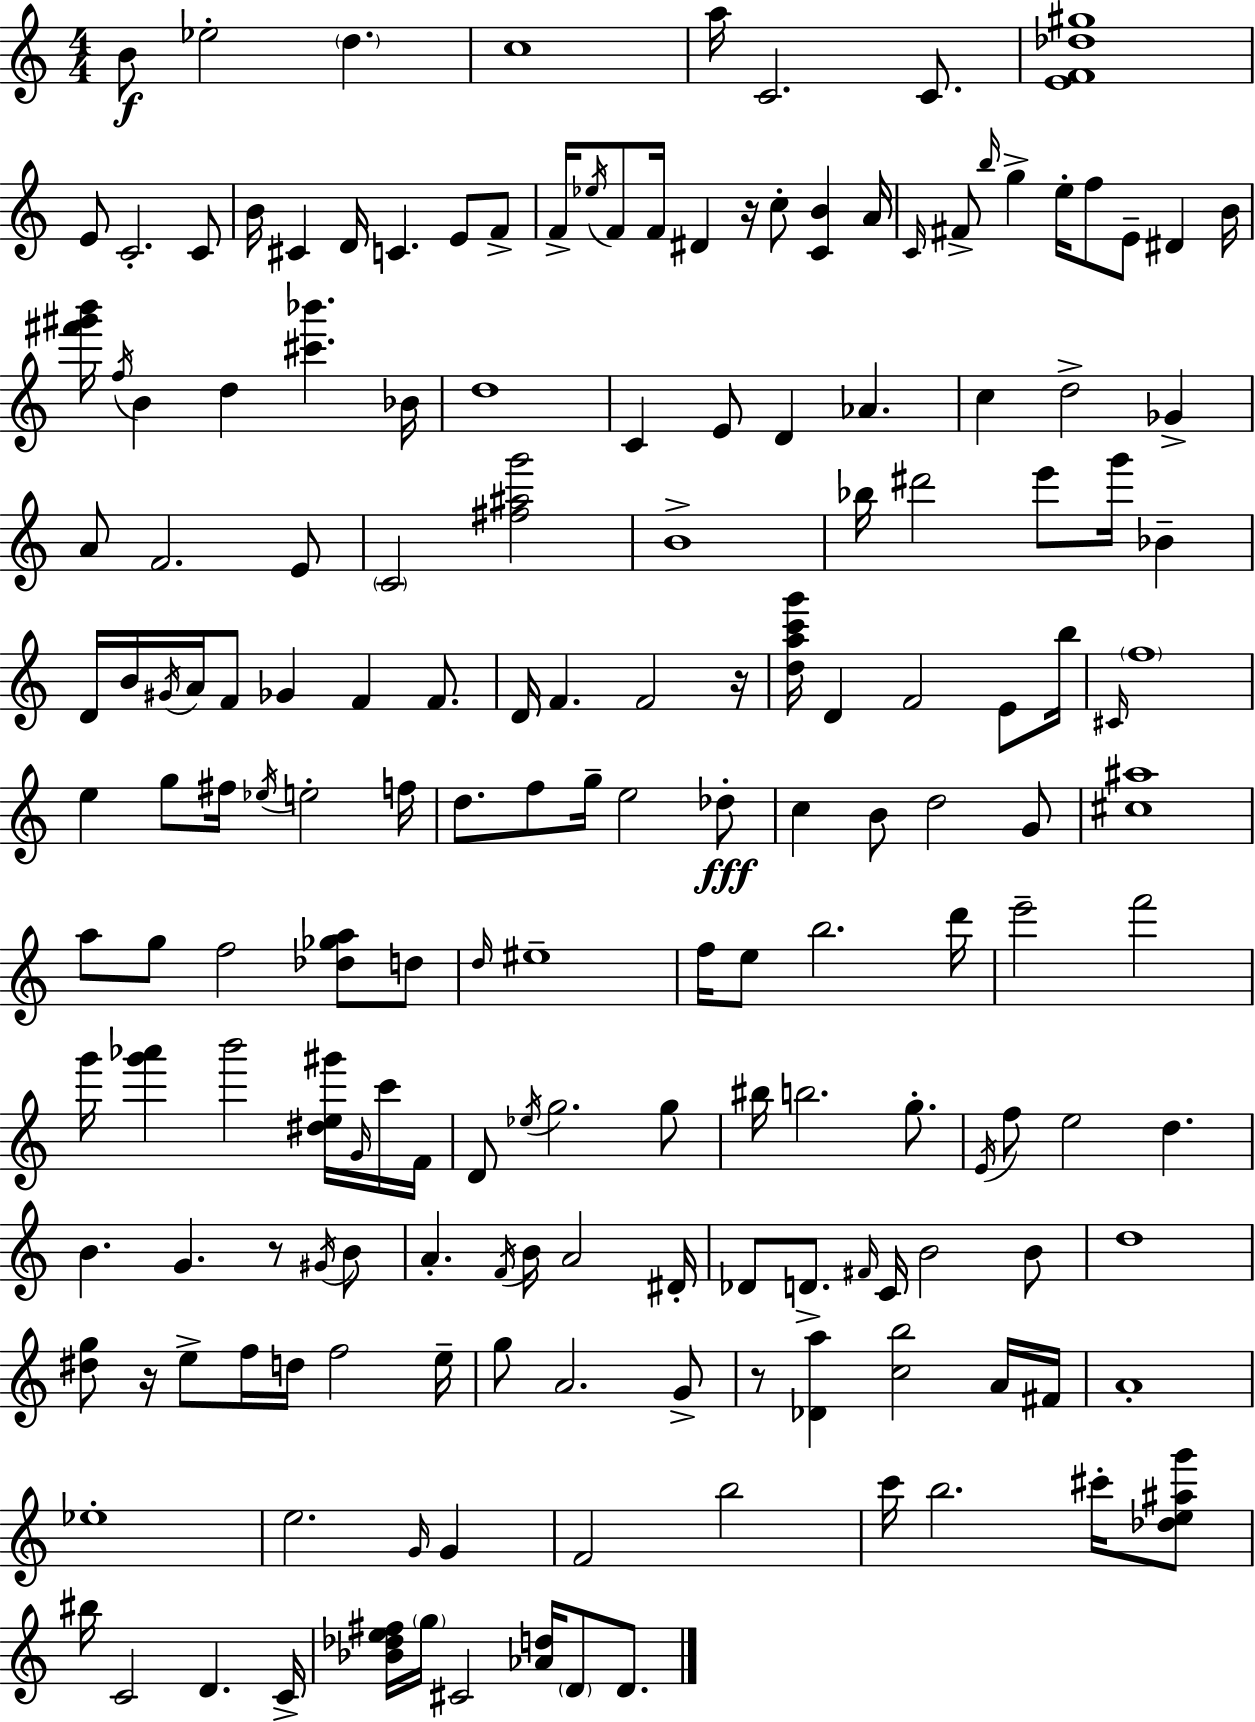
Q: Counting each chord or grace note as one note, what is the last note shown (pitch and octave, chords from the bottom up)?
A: D4